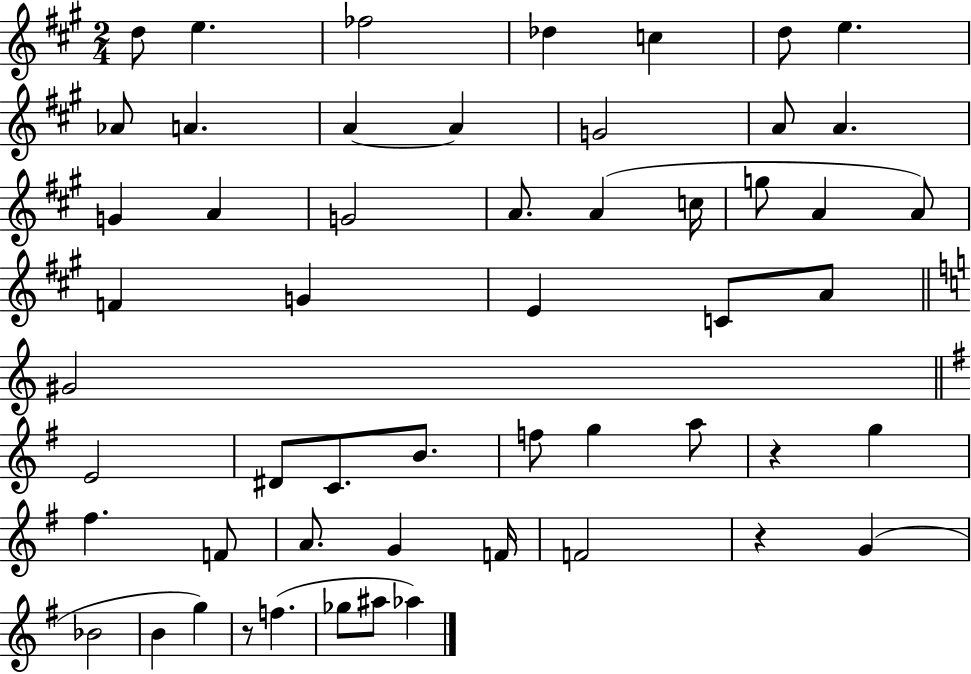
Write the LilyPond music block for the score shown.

{
  \clef treble
  \numericTimeSignature
  \time 2/4
  \key a \major
  d''8 e''4. | fes''2 | des''4 c''4 | d''8 e''4. | \break aes'8 a'4. | a'4~ a'4 | g'2 | a'8 a'4. | \break g'4 a'4 | g'2 | a'8. a'4( c''16 | g''8 a'4 a'8) | \break f'4 g'4 | e'4 c'8 a'8 | \bar "||" \break \key c \major gis'2 | \bar "||" \break \key g \major e'2 | dis'8 c'8. b'8. | f''8 g''4 a''8 | r4 g''4 | \break fis''4. f'8 | a'8. g'4 f'16 | f'2 | r4 g'4( | \break bes'2 | b'4 g''4) | r8 f''4.( | ges''8 ais''8 aes''4) | \break \bar "|."
}